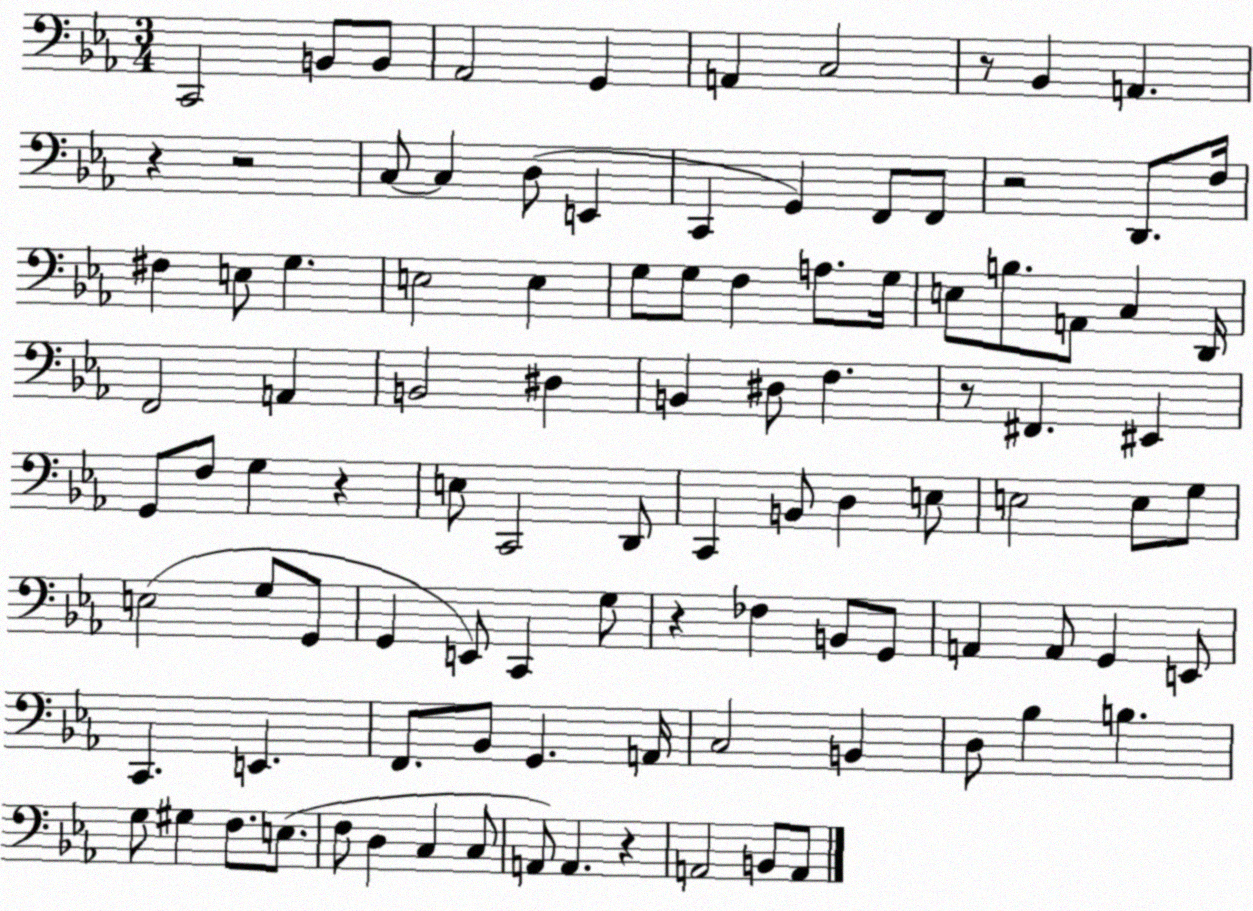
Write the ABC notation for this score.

X:1
T:
M:3/4
L:1/8
K:Eb clef=bass
C,,4 =B,, =B,, | A,,4 G,,2 | =A,,2 C,4 | z B,,2 =A,,3 |
z2 z4 | C,- C,2 (D, =E,,2 | C,,2 G,,2) F,, F,, | z4 D,,3/2 F,/2 |
^F,2 =E, G,3 | =E,4 =E,2 | G, G, F,2 =A,3/2 G,/2 | =E, =B,3/2 =A,, C,2 D,,/2 |
F,,4 =A,,2 | =B,,4 ^D,2 | =B,,2 ^D, F,3 | z ^F,,3 ^E,,2 |
G,, F, G,2 z2 | =E, C,,4 D,, | C,,2 =B,, D,2 =E, | =E,4 =E, G, |
(=E,4 G, G,, | G,,2 =E,,) C,,2 G, | z2 _F,2 =B,, G,, | =A,,2 =A,, G,,2 =E,, |
C,,3 =E,,3 | F,,3/2 B,, G,,3 =A,,/2 | C,4 =B,,2 | D, B,2 =B,3 |
G, ^G,2 F,3/2 (=E,3/2 | F, D,2 C,2 C, | =A,,) =A,,3 z2 | =A,,4 =B,, =A,, |]